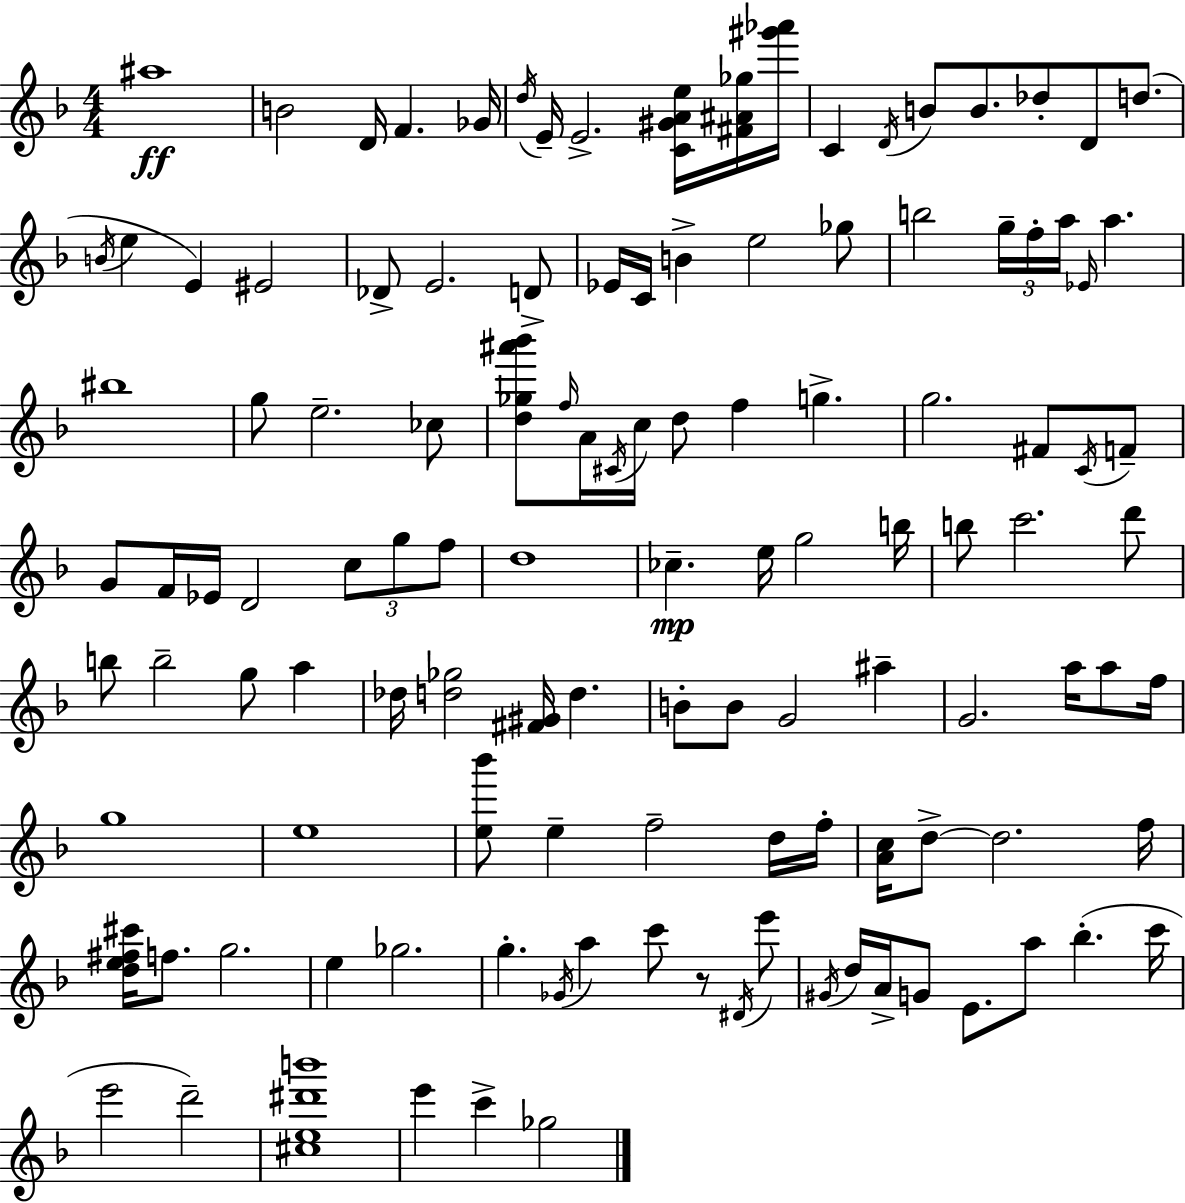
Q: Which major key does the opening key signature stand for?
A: F major